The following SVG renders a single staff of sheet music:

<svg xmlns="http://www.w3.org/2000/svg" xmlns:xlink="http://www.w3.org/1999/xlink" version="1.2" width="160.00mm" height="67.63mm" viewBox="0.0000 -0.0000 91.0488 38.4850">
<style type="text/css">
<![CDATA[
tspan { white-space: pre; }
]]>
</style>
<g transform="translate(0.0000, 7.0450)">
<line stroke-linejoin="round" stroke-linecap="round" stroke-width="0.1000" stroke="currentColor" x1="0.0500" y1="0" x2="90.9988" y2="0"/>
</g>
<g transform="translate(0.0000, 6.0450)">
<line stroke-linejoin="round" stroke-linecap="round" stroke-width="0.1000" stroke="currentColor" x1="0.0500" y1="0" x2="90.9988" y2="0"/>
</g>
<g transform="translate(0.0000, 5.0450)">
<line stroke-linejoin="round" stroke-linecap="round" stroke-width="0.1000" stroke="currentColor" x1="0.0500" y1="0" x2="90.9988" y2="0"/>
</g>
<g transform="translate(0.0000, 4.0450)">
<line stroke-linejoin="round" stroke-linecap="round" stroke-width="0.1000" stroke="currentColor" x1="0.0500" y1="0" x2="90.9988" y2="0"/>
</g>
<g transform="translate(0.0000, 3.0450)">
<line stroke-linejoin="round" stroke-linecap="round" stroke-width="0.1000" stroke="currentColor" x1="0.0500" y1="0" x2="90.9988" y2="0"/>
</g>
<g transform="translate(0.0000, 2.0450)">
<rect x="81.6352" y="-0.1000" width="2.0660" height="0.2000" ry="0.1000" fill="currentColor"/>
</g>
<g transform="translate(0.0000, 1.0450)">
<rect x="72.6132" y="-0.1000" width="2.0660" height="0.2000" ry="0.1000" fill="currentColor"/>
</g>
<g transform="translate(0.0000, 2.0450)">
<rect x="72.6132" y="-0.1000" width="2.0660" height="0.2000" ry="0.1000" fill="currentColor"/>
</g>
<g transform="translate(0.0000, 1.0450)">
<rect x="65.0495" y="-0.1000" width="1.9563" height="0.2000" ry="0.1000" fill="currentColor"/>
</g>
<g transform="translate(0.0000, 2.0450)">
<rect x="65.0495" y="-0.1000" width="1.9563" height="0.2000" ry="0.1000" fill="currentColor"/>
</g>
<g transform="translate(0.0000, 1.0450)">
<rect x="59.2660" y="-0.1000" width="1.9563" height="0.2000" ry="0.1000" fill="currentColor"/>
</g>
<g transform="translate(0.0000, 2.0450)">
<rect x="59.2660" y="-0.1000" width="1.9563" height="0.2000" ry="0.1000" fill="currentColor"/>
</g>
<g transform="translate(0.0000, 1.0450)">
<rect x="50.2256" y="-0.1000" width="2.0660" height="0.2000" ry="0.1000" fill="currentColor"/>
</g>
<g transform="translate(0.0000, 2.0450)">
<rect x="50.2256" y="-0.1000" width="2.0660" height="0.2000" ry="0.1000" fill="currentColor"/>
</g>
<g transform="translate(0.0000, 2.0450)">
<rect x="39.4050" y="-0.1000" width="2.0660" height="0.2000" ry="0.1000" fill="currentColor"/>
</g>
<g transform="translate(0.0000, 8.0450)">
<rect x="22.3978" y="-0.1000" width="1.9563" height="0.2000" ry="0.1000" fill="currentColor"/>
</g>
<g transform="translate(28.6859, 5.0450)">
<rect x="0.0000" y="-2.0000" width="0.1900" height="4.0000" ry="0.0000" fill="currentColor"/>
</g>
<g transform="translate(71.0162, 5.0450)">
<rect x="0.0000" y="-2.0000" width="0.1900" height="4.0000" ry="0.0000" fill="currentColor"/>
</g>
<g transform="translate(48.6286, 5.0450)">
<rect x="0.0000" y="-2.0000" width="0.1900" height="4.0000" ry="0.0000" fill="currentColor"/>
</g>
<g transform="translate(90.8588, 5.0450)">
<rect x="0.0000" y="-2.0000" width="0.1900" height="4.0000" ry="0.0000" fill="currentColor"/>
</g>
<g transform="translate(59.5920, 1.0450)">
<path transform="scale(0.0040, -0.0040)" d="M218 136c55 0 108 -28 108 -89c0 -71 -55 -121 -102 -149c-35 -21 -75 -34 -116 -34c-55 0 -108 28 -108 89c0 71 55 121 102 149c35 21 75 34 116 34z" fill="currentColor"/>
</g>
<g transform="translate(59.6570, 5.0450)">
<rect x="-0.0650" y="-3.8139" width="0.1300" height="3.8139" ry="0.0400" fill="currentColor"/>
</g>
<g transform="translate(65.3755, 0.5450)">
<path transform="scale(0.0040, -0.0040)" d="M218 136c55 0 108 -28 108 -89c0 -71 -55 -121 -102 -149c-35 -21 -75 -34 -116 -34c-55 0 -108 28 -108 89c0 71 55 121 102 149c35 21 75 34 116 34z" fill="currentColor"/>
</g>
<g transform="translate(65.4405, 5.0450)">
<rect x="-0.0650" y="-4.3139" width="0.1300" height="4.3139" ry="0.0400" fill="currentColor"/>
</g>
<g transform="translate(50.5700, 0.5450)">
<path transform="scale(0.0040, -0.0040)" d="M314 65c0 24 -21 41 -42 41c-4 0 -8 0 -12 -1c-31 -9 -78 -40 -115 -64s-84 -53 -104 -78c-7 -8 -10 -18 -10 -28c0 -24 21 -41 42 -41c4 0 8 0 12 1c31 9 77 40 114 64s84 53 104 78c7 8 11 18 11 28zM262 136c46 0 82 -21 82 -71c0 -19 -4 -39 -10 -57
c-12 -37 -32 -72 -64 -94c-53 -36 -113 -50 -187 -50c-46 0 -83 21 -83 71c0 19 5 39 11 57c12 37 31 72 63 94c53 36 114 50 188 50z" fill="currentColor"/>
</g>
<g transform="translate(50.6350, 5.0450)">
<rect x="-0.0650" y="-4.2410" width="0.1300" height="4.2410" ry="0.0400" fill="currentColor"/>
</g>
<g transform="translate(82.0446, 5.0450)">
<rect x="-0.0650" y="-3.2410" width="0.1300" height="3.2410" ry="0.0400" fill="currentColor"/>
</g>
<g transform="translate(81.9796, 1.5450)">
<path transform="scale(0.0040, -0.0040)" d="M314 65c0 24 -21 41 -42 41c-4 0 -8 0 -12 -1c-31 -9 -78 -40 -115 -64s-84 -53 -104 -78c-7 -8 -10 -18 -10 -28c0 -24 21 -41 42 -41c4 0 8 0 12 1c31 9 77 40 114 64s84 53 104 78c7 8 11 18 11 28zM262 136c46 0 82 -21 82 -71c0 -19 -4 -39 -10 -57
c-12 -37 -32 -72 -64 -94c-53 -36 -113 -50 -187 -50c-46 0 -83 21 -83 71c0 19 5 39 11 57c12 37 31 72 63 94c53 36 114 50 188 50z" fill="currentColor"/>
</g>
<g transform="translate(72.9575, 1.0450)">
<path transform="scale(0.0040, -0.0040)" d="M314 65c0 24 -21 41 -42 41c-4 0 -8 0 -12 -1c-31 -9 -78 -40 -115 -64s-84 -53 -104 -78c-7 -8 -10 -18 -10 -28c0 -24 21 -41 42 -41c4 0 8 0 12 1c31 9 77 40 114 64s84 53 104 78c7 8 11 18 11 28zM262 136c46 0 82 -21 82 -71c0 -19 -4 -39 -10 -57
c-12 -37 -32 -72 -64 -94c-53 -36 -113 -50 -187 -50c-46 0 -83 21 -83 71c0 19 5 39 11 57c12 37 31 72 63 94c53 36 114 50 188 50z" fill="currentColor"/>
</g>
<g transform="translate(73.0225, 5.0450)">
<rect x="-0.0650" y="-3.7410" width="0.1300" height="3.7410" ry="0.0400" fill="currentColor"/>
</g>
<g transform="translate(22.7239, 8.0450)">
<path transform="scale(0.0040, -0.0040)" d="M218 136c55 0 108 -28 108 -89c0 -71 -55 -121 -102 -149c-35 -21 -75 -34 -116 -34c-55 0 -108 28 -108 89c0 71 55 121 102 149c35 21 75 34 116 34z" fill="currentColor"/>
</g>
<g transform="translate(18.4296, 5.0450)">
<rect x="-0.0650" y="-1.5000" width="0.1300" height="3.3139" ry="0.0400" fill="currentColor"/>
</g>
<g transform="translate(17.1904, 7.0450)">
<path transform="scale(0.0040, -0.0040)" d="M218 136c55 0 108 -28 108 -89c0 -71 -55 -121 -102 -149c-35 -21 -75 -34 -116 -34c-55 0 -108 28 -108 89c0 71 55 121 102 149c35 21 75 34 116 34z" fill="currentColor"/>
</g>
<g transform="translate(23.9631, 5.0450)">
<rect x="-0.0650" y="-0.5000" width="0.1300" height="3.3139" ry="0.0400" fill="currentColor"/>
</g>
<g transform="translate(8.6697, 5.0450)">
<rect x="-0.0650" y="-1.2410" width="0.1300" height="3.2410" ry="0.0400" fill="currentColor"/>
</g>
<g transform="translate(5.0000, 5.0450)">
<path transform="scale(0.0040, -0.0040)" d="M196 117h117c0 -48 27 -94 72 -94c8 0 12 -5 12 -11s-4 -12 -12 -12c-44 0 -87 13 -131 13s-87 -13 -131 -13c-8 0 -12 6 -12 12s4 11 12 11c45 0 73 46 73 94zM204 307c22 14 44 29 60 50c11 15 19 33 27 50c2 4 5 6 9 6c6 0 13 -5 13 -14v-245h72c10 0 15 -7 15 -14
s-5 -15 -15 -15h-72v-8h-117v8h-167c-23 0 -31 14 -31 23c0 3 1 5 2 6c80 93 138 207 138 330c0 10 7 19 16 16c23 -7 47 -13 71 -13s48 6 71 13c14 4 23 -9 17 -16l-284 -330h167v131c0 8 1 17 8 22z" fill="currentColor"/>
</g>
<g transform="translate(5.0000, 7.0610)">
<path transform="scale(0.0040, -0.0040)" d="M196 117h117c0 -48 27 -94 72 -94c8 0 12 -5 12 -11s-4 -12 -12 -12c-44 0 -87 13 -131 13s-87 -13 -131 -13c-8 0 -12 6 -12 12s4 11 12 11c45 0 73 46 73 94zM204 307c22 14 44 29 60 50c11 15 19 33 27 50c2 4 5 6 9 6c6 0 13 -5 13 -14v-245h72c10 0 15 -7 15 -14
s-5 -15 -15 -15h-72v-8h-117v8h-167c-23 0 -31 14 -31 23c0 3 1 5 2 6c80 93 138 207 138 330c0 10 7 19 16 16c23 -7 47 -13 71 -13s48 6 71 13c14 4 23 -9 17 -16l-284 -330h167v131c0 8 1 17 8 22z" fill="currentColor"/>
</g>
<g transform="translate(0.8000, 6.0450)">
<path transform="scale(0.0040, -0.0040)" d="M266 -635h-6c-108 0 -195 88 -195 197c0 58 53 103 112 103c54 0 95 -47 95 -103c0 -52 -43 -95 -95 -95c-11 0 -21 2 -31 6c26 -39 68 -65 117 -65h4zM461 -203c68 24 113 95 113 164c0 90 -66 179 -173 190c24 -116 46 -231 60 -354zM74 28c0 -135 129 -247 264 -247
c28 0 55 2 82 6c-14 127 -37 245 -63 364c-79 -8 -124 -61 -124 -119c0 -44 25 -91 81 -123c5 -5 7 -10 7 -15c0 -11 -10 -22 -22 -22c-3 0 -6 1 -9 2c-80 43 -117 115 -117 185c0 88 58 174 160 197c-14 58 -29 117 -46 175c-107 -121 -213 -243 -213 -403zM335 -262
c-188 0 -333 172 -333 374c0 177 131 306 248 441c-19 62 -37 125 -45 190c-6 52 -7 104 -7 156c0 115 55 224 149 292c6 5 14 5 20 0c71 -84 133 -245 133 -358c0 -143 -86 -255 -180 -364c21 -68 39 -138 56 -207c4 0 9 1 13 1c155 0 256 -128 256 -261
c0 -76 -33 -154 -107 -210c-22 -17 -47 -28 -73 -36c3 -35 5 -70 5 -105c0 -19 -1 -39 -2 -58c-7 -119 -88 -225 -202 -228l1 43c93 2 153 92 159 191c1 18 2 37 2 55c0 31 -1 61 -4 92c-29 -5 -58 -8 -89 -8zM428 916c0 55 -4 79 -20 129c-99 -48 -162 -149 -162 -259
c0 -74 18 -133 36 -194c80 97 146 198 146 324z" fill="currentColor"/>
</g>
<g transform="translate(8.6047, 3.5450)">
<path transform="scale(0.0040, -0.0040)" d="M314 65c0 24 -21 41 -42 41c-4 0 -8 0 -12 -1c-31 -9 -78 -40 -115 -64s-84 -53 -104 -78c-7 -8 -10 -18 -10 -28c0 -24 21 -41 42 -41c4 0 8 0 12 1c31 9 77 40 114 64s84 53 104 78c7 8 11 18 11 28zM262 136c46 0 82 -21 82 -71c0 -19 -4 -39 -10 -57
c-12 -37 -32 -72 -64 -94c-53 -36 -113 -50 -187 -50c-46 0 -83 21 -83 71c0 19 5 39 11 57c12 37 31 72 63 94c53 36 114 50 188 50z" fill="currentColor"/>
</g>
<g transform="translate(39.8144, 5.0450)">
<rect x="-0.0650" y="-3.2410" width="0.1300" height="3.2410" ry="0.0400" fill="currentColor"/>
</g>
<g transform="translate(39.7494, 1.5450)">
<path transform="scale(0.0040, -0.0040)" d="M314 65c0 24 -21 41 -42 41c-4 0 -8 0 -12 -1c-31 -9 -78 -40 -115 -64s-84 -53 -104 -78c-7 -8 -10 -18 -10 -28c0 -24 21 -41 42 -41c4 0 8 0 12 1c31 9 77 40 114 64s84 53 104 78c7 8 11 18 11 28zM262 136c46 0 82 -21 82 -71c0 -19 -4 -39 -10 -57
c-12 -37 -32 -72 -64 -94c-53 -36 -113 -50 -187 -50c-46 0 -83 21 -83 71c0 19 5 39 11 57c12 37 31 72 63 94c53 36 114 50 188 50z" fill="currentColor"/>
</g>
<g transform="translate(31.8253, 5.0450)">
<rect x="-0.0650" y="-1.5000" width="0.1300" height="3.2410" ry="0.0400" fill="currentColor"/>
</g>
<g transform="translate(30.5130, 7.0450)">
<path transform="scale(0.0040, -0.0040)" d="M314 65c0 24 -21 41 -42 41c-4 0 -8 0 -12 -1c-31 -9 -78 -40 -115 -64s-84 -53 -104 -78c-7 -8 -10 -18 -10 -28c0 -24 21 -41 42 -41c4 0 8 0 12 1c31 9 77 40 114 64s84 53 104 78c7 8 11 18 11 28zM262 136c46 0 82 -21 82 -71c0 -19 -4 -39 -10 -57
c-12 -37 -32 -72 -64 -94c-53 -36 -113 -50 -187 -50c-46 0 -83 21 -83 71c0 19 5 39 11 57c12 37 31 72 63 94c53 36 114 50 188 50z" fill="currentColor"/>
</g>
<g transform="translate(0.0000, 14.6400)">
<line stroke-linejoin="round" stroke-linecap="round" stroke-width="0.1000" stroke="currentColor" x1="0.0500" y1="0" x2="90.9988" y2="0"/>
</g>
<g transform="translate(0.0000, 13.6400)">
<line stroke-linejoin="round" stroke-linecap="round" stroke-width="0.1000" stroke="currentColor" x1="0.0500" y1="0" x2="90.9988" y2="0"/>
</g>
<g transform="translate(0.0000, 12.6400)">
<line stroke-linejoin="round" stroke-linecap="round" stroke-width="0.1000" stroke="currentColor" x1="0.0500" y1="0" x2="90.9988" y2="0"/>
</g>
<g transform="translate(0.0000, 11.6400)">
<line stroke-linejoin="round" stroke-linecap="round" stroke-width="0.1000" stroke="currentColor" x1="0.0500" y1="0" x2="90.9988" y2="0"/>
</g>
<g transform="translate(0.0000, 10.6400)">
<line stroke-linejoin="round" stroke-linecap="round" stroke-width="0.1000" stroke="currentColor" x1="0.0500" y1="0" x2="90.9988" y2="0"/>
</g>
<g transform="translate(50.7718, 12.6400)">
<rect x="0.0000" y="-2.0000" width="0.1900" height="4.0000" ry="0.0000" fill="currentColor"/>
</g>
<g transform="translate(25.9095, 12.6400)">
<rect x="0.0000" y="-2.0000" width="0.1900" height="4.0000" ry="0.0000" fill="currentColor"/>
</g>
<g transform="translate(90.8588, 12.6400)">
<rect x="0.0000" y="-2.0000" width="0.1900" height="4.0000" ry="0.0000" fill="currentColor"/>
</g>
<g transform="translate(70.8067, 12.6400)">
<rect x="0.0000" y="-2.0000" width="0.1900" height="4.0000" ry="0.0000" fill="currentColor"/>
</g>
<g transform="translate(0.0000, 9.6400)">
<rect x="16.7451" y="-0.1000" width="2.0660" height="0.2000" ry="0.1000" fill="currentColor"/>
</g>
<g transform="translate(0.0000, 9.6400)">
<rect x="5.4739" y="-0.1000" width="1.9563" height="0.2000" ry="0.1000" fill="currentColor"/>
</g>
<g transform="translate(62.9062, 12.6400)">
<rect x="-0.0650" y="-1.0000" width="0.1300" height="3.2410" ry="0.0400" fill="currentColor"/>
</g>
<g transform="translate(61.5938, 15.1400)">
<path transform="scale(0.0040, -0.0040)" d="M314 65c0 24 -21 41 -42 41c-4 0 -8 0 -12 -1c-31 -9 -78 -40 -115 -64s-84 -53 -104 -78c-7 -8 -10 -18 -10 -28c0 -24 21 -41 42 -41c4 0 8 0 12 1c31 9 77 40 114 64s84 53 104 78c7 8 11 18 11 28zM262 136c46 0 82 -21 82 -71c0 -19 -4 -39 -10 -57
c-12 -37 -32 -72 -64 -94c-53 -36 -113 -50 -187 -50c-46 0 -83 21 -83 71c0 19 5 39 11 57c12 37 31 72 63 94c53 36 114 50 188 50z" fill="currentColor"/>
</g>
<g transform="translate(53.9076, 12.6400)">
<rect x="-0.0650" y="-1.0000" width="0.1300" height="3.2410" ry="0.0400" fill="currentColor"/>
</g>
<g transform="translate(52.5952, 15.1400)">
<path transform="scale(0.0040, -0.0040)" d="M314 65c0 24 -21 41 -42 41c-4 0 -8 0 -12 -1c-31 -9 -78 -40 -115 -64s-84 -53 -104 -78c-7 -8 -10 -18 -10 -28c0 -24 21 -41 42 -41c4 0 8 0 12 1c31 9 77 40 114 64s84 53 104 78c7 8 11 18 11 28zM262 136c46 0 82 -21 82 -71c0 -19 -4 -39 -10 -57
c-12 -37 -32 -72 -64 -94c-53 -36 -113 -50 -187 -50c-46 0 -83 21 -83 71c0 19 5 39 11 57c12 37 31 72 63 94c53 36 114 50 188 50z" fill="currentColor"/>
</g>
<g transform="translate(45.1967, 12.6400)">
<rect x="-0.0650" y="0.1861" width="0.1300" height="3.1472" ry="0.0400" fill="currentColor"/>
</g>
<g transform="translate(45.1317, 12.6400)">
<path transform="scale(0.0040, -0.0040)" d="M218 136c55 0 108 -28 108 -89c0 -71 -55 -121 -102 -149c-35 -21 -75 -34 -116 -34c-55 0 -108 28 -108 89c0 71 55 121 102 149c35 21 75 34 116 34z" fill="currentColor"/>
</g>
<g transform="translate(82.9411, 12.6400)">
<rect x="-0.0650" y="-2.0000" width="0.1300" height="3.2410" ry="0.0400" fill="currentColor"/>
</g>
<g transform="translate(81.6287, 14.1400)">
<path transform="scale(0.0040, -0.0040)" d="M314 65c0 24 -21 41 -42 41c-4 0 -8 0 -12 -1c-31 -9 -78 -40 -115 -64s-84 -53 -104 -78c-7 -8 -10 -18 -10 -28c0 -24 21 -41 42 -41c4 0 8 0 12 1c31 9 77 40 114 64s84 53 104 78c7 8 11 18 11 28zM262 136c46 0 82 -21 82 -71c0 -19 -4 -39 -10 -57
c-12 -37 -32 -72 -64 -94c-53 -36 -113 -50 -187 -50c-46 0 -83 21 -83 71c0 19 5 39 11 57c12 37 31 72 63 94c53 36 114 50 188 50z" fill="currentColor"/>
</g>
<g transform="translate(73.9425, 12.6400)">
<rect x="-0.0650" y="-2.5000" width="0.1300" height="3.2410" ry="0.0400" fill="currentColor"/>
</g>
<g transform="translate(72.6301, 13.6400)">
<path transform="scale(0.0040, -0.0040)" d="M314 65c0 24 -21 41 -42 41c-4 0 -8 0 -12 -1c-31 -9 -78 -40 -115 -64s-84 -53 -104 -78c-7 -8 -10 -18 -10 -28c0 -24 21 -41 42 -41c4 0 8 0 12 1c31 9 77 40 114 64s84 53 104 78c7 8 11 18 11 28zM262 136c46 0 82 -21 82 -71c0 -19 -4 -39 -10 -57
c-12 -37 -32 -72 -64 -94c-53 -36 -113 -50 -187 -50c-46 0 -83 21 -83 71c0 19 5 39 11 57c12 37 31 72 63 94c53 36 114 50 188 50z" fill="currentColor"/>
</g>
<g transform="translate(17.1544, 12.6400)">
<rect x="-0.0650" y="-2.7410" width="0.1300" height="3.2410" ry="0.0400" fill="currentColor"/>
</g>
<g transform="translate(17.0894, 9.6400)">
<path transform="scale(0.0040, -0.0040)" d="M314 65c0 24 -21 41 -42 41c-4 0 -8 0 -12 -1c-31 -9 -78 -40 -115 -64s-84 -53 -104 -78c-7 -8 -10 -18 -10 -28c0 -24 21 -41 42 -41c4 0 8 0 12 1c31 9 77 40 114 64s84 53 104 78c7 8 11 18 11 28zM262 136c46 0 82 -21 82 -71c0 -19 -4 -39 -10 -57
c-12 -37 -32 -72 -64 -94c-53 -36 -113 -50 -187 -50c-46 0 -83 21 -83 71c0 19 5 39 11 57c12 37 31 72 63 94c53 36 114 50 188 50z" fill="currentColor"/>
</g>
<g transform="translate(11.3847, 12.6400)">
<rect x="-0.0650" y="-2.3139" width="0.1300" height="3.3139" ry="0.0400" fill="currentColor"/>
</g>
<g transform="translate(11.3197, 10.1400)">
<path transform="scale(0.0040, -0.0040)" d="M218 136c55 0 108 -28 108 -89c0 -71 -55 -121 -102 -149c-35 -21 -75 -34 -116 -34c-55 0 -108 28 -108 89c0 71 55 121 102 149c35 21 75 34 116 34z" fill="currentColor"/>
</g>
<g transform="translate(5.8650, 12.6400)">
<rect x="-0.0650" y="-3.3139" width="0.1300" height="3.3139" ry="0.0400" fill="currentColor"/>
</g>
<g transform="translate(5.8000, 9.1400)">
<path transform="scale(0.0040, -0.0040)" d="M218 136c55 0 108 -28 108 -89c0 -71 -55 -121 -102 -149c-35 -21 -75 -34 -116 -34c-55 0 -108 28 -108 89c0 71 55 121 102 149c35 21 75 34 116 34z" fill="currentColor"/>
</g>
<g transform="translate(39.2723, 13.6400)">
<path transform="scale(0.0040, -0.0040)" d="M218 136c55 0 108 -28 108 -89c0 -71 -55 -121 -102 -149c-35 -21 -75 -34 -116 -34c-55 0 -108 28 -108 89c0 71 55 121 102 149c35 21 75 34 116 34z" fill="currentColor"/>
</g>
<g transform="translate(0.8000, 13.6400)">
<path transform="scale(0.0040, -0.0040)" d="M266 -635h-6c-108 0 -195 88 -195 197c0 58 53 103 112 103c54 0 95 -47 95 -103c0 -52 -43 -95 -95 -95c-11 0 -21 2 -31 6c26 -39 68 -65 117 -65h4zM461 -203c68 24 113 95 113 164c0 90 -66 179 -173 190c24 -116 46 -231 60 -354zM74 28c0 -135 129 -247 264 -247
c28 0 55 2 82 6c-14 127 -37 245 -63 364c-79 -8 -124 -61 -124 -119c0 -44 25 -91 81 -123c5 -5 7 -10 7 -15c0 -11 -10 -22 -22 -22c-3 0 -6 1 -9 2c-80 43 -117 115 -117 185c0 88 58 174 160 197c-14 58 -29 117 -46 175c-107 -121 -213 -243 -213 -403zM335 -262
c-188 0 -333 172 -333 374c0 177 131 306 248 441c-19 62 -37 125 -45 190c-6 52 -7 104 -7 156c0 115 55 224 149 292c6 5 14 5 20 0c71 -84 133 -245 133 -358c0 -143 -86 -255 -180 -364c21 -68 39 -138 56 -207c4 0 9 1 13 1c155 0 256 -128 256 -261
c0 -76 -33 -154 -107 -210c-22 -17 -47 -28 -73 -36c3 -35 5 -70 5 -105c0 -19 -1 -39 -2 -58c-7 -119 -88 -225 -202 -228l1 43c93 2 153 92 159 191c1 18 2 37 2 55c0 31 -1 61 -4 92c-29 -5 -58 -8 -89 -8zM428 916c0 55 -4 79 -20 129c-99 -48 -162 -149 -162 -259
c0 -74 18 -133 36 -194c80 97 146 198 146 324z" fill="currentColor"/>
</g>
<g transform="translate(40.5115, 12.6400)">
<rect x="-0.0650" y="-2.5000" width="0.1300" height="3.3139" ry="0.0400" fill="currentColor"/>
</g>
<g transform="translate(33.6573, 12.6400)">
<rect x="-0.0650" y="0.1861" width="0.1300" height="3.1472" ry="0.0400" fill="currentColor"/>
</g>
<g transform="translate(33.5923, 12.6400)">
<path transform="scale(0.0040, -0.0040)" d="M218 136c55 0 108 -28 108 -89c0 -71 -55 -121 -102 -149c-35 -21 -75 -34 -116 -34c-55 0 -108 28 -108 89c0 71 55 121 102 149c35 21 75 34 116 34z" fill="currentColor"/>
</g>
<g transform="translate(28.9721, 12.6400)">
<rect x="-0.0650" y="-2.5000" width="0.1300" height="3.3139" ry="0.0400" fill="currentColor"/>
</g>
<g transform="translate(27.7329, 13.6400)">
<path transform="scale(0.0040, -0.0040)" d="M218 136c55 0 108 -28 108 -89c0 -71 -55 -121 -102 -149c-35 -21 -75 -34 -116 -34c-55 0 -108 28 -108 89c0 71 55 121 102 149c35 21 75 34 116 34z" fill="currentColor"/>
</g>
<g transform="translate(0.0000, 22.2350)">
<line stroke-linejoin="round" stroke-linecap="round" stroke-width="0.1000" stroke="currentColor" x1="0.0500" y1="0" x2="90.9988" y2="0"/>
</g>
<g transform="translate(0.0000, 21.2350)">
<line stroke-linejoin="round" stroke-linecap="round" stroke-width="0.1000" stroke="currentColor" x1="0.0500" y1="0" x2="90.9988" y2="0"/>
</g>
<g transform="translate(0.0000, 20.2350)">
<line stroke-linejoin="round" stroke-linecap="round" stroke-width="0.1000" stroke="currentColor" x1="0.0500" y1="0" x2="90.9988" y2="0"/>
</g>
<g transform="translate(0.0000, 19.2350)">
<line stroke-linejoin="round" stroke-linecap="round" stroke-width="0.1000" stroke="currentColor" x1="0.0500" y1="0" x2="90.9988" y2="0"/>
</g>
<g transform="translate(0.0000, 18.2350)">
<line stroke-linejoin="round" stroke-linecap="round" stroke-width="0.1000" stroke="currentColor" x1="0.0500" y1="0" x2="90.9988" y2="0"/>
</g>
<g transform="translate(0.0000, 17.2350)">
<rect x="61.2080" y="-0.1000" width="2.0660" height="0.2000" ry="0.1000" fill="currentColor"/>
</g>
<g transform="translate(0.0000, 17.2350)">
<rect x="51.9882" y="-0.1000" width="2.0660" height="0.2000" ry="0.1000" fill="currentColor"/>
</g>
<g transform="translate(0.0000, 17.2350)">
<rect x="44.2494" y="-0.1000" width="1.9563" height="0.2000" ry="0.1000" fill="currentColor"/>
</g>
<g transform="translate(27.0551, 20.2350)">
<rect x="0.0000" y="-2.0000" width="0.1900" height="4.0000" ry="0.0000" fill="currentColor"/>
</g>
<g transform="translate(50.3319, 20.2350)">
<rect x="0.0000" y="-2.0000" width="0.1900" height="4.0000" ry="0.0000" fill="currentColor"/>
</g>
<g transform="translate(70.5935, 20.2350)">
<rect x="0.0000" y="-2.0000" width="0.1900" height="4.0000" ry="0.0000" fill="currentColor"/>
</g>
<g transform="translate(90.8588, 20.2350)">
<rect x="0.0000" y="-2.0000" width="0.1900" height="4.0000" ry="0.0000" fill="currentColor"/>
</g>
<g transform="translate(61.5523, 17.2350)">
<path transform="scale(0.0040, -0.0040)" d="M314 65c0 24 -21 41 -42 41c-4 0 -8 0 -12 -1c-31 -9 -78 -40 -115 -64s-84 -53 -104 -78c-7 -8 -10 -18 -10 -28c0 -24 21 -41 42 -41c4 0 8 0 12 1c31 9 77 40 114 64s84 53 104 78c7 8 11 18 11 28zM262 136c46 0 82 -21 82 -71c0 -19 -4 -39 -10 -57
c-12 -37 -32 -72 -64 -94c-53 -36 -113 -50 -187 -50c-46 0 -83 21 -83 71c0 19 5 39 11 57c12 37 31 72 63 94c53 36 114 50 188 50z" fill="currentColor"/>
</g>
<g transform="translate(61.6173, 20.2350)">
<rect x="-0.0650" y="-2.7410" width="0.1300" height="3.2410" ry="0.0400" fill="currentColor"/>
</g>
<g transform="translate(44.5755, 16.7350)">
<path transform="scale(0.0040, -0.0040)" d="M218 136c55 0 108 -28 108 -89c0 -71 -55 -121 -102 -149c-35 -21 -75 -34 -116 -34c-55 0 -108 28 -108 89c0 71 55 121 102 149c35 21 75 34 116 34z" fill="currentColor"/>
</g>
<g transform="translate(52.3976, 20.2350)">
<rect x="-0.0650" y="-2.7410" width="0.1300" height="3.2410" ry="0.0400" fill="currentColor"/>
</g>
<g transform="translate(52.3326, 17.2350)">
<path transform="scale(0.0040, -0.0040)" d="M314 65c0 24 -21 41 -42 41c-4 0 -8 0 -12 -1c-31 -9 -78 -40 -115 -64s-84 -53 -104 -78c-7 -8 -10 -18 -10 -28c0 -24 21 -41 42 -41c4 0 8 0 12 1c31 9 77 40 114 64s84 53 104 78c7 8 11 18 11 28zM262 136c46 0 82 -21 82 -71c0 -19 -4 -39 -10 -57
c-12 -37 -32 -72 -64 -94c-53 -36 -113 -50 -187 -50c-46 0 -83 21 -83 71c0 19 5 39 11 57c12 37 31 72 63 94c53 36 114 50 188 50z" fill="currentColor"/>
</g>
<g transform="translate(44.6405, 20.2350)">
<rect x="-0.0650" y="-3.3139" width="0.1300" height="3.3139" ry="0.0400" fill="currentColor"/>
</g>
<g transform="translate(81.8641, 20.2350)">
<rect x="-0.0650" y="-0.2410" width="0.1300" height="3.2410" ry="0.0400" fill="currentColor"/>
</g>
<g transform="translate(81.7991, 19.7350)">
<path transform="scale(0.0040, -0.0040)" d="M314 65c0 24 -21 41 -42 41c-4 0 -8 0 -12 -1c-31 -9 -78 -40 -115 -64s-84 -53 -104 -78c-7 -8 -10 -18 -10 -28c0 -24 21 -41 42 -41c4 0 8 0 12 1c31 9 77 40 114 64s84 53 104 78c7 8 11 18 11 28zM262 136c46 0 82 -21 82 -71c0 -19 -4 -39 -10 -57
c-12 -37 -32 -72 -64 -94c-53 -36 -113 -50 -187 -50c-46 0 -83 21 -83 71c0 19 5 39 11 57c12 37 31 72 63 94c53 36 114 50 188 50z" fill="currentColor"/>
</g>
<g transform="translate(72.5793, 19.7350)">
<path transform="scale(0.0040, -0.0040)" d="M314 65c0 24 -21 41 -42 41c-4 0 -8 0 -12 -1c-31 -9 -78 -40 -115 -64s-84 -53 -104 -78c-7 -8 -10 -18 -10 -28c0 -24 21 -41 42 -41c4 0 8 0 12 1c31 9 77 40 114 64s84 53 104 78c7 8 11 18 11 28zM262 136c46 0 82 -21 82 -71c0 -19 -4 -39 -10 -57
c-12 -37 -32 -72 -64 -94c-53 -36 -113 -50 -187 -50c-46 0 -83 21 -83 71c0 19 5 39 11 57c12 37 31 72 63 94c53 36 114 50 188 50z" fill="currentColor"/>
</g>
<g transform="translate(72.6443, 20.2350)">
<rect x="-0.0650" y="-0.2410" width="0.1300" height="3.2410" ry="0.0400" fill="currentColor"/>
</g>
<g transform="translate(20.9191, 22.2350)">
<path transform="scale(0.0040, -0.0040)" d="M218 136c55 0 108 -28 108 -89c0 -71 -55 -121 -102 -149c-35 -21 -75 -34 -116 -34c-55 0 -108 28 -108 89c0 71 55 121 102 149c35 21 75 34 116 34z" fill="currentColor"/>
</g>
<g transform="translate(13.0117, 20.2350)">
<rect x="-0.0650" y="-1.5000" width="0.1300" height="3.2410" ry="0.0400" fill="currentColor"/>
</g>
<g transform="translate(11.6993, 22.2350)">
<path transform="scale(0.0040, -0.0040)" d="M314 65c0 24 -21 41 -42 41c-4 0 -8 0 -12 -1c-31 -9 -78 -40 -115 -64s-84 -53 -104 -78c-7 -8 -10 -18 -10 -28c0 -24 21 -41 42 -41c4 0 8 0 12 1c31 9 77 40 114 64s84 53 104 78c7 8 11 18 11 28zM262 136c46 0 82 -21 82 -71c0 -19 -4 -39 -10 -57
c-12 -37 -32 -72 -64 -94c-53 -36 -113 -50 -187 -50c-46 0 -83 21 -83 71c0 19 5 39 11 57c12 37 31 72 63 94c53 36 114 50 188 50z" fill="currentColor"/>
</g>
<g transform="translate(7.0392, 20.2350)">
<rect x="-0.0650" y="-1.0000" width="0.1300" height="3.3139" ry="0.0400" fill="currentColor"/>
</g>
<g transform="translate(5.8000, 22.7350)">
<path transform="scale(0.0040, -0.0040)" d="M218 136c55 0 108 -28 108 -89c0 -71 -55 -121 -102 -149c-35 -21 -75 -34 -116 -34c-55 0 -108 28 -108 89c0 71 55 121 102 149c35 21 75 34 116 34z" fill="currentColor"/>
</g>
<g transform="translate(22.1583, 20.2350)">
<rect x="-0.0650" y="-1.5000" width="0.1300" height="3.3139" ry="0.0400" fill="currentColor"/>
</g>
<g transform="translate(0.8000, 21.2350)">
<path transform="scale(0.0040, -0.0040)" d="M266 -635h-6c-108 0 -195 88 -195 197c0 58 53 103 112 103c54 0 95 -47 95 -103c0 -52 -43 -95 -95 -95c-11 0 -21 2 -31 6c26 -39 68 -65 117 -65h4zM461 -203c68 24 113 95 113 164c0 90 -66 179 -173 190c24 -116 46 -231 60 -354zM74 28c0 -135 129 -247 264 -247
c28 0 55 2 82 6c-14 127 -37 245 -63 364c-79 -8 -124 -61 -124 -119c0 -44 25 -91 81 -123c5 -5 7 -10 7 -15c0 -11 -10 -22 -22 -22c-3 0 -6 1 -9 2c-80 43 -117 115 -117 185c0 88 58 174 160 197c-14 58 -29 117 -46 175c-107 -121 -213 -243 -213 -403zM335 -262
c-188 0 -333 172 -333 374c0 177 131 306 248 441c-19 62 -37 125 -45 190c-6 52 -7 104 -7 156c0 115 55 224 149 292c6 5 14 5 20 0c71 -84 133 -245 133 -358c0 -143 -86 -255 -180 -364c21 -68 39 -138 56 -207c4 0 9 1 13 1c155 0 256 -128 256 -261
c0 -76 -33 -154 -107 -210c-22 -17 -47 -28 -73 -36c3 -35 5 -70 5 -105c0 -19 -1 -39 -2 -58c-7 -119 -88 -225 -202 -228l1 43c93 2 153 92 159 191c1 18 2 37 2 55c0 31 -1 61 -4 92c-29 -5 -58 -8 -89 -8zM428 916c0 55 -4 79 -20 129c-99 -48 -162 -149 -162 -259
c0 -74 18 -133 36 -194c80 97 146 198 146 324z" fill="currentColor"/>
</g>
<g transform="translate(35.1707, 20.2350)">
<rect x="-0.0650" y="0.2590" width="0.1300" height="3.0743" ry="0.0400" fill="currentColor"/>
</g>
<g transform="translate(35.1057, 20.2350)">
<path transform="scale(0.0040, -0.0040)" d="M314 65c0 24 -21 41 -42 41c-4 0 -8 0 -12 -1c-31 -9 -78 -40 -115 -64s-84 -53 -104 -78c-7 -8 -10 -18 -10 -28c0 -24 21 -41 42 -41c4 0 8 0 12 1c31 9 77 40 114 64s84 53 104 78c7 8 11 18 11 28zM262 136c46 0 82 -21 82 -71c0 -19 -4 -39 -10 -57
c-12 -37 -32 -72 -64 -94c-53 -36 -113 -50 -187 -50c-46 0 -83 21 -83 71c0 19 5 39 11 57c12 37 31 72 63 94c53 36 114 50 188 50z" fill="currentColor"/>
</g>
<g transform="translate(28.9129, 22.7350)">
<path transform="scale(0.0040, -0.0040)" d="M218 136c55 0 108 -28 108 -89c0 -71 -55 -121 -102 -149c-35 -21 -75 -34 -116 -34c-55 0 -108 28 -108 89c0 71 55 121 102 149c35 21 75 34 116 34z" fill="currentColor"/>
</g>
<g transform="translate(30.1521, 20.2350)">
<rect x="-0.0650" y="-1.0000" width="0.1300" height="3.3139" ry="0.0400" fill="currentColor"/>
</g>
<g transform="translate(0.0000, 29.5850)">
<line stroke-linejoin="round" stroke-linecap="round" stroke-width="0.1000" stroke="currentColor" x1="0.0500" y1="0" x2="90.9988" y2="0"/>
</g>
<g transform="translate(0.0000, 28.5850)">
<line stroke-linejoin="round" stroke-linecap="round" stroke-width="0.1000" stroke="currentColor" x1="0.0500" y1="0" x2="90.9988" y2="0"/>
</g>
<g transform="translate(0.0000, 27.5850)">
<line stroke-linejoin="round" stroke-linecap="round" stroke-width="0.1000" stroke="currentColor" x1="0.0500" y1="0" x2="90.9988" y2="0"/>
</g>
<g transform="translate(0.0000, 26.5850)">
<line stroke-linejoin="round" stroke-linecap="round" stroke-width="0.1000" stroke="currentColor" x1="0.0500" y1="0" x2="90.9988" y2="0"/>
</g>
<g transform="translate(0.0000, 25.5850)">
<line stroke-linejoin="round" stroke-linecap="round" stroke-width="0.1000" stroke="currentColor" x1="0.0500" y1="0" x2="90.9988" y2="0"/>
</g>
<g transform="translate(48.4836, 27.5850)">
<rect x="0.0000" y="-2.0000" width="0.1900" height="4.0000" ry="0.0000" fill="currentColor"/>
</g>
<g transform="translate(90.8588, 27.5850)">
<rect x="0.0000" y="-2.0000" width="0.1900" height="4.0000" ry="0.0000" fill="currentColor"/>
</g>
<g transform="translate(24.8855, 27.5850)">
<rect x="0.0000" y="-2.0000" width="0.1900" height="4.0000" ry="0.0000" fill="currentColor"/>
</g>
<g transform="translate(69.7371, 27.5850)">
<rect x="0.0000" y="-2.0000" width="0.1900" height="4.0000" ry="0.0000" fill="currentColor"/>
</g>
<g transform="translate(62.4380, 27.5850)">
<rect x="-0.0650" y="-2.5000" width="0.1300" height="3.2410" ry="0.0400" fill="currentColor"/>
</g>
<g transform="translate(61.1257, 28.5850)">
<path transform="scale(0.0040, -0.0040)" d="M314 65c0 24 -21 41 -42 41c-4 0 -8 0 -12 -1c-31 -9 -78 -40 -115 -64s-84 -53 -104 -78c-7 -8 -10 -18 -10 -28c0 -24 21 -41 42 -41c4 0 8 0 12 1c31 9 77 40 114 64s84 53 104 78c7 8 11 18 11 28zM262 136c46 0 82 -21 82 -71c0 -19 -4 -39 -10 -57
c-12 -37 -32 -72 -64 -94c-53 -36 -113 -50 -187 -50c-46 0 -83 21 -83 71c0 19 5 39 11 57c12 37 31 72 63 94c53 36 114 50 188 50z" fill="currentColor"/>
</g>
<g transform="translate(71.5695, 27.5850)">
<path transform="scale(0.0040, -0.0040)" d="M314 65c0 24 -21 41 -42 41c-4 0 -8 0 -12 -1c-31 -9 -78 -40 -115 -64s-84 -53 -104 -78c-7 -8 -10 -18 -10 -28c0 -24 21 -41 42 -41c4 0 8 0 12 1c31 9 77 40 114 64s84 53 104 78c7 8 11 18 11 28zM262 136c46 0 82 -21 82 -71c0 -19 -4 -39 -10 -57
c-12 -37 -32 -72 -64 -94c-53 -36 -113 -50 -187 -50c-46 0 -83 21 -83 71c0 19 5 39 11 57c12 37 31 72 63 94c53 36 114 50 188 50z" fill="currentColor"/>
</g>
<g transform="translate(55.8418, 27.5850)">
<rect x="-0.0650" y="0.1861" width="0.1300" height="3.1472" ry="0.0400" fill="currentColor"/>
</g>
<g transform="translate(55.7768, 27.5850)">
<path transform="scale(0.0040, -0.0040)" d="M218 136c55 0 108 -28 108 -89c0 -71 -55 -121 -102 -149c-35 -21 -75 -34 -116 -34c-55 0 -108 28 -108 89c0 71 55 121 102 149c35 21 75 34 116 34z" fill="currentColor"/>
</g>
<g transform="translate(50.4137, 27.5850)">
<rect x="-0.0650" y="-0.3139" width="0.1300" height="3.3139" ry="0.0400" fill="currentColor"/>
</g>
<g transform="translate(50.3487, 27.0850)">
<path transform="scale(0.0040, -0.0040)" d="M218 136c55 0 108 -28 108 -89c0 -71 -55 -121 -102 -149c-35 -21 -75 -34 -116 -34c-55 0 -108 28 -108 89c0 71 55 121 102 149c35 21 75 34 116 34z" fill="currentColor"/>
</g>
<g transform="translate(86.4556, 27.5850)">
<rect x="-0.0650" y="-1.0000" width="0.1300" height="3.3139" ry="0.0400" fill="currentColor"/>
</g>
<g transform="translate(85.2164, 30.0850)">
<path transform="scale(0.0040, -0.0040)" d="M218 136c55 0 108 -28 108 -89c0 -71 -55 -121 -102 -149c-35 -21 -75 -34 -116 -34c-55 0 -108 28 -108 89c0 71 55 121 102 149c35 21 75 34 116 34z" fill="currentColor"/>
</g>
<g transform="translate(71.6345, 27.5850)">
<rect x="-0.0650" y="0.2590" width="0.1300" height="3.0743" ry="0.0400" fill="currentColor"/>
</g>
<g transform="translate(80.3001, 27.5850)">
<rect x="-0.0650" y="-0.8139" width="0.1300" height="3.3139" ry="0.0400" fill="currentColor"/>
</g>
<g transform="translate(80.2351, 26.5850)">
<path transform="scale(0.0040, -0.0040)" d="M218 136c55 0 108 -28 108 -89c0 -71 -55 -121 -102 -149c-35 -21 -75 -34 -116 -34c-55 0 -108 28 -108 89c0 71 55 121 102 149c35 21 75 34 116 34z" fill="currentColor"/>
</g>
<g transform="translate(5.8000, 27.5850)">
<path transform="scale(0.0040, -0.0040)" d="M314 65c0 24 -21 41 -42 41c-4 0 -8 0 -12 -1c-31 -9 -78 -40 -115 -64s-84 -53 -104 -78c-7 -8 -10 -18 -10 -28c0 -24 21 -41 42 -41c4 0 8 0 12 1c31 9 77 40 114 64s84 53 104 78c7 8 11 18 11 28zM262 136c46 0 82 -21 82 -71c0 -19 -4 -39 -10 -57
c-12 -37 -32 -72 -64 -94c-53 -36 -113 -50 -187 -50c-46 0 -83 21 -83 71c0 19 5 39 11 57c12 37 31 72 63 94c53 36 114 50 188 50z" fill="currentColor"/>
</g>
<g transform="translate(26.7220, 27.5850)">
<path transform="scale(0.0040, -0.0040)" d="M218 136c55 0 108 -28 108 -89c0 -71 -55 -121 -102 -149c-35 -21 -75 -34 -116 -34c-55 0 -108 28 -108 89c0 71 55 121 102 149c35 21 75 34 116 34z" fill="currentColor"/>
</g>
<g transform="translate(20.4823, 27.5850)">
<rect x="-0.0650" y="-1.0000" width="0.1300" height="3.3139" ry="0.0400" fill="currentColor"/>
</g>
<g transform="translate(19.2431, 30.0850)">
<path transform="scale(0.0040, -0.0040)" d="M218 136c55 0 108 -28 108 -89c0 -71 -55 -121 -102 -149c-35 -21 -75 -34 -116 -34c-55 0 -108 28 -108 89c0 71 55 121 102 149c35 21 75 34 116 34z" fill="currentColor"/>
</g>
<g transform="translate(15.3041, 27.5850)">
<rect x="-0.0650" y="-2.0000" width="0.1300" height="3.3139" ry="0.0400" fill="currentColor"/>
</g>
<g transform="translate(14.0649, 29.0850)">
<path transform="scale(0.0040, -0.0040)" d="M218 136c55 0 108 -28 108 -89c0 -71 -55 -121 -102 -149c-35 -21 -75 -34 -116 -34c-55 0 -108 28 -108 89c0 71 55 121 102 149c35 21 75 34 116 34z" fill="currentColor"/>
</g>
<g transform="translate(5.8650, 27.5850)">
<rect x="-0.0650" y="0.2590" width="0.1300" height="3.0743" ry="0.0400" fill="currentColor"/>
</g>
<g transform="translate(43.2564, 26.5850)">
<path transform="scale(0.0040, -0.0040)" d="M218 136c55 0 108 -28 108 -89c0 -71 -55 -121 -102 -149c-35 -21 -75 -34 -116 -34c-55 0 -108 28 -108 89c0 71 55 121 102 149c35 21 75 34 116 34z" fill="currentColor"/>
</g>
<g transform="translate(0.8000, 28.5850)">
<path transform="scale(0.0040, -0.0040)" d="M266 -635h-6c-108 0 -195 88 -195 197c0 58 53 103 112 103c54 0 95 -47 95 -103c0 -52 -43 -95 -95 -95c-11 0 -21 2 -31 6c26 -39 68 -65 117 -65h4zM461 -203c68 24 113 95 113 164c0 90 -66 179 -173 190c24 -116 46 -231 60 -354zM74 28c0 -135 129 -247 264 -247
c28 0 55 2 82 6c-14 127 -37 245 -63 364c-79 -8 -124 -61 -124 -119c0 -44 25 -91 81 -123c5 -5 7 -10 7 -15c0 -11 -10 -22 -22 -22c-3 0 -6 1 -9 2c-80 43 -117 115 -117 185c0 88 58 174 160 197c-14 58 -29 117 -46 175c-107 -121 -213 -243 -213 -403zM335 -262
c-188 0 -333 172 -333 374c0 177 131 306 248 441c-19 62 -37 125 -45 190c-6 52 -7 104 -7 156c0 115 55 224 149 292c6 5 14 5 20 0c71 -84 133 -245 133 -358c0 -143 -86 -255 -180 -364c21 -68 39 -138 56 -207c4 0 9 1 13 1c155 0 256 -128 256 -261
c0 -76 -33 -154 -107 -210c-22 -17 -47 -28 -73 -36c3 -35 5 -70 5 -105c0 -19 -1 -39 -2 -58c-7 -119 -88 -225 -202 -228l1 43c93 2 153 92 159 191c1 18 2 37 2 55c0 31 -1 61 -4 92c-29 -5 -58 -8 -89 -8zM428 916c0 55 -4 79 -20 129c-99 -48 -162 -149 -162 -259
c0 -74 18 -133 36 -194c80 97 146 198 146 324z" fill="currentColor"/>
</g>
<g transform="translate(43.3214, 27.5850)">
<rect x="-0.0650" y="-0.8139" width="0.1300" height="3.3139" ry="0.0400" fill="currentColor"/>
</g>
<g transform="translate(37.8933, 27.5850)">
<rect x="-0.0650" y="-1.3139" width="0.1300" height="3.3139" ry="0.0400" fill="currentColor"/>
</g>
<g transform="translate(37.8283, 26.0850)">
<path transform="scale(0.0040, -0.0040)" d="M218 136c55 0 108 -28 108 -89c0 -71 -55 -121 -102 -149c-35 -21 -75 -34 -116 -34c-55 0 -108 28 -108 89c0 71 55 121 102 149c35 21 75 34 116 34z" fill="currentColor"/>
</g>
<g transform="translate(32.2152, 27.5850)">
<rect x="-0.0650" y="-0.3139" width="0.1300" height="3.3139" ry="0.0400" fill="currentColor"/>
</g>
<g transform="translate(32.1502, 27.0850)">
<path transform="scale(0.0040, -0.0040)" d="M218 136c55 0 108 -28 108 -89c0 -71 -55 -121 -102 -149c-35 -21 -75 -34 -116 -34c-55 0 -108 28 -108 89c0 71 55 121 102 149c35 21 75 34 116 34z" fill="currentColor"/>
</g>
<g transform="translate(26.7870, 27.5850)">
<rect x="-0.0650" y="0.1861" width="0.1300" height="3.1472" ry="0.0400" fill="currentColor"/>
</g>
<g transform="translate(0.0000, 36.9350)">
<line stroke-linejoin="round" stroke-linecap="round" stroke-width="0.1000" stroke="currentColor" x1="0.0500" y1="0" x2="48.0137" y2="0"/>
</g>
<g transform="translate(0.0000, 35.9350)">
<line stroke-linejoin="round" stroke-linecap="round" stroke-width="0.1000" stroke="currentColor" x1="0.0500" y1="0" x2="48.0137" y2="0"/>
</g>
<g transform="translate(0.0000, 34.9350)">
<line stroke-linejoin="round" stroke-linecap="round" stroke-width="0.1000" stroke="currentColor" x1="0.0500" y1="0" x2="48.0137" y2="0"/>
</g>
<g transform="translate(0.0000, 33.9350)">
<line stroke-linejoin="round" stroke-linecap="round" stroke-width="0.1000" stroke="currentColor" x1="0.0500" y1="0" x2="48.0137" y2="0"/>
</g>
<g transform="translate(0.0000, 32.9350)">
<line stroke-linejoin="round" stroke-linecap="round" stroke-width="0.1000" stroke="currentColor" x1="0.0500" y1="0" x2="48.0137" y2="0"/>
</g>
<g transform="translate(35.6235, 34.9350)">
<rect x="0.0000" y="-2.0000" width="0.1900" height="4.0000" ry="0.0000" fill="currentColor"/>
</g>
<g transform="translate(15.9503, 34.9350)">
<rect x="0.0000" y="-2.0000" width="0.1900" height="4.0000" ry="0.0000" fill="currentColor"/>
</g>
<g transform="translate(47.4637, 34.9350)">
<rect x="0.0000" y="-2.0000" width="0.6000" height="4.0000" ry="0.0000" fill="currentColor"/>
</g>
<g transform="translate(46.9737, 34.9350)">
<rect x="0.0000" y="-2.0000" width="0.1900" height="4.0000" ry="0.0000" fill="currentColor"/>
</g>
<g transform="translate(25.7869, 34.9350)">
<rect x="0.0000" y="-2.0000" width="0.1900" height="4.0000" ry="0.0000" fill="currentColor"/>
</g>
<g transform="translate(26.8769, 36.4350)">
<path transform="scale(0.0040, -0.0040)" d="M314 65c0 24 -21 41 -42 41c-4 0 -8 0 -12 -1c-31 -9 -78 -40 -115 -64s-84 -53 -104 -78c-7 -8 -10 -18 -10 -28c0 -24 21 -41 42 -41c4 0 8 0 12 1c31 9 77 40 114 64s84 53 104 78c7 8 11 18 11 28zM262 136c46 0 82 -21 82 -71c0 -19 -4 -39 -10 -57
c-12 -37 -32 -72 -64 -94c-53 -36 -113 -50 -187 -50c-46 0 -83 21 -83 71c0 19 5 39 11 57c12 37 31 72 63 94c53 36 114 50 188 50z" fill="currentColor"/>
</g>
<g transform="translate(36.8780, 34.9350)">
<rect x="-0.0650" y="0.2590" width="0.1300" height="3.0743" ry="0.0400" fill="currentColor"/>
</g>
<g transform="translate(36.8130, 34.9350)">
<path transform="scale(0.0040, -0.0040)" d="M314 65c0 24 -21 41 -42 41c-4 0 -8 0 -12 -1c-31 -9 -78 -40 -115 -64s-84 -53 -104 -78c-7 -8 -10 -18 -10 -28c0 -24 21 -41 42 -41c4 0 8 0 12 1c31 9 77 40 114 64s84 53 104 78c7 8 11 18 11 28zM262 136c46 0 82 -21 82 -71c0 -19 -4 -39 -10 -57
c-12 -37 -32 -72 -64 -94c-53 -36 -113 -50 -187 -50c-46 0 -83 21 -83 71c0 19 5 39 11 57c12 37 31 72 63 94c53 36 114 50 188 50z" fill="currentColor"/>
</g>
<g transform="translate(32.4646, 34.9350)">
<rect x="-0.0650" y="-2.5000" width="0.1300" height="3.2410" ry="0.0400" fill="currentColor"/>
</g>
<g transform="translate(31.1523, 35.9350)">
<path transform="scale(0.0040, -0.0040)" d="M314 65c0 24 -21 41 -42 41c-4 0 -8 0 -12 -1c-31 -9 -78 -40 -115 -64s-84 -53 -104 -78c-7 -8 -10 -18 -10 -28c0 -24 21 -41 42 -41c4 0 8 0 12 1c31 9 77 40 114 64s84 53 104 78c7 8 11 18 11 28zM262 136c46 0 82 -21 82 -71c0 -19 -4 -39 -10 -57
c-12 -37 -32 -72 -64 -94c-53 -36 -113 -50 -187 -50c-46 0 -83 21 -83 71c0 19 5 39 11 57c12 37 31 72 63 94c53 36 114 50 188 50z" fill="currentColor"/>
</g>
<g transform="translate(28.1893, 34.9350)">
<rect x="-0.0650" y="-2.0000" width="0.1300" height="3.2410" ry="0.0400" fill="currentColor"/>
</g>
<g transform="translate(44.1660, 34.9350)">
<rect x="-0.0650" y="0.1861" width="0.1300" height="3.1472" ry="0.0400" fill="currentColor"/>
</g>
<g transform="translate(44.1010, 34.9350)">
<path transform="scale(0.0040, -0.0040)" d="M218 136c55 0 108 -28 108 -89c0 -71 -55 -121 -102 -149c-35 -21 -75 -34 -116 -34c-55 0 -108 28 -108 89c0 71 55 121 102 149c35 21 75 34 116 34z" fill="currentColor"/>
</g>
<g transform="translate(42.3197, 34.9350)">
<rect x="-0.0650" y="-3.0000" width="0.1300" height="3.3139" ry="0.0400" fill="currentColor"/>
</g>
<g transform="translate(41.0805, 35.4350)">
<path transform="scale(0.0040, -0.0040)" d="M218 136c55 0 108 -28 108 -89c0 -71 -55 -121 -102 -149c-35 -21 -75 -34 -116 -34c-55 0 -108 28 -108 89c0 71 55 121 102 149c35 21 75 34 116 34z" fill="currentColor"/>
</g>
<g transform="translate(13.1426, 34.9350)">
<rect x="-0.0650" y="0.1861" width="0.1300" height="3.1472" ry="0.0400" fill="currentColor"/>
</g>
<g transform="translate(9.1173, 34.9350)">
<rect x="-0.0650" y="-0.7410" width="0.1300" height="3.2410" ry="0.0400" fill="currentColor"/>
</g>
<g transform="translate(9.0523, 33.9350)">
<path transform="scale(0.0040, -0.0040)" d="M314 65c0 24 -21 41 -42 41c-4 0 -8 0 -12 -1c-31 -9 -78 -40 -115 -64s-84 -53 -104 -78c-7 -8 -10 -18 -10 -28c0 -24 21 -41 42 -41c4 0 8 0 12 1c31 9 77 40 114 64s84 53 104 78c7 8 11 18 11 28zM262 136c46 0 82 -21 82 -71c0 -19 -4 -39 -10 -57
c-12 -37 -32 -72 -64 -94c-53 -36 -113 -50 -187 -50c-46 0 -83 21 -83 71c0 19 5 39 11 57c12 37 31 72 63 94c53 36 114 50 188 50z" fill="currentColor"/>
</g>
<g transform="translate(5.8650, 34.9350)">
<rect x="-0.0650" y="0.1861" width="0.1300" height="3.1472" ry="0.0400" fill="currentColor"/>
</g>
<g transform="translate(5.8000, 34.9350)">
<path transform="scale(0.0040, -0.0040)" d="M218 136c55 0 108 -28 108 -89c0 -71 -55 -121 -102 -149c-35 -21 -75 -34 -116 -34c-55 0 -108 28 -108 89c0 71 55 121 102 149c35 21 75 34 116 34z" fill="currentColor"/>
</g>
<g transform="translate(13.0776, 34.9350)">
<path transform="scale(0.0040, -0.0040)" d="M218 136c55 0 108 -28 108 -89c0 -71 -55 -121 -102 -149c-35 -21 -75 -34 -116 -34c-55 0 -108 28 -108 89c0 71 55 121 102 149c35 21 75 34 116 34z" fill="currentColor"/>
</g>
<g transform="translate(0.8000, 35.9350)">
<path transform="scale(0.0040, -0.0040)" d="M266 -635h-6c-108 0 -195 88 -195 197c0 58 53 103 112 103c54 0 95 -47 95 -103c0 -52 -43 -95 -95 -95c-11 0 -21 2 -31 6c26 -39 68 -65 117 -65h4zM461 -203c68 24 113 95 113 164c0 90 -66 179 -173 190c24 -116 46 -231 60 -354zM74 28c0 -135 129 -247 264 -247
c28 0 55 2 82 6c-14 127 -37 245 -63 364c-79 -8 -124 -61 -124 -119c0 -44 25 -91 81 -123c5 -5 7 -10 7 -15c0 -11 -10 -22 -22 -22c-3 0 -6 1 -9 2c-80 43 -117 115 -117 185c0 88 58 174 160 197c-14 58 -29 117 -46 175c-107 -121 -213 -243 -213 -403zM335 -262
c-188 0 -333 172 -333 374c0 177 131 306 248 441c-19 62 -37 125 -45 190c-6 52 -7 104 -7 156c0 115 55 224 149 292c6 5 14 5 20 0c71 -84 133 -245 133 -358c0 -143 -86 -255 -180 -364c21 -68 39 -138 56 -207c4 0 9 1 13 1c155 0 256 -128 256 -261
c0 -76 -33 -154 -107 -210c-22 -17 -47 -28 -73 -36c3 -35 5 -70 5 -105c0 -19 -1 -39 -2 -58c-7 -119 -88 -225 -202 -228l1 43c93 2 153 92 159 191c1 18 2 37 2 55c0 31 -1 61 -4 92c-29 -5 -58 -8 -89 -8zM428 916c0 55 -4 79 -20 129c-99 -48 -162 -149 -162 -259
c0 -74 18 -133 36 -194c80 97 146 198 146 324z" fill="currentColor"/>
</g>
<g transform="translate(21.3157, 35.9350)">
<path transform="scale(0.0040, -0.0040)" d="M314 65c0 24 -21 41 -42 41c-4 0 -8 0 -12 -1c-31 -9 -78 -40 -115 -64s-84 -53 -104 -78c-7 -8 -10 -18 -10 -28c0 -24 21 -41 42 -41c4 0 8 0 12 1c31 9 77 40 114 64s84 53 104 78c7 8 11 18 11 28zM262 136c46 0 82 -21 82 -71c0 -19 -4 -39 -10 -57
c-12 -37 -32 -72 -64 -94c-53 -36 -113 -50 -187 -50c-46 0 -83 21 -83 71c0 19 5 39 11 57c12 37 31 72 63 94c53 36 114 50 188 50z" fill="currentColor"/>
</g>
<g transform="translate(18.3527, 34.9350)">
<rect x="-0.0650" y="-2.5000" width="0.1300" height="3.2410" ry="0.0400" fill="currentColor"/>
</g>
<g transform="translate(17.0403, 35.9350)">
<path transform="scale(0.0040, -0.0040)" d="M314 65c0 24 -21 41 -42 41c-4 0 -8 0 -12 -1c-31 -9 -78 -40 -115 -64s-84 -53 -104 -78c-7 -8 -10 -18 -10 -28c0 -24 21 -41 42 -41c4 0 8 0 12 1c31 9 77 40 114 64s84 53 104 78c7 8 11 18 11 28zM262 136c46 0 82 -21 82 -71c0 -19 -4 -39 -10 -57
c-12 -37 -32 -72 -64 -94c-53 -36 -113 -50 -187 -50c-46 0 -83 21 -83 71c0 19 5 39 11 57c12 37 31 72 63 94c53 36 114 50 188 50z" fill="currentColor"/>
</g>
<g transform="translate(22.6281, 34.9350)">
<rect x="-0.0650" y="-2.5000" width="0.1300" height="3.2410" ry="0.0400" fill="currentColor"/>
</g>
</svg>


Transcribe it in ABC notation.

X:1
T:
M:4/4
L:1/8
K:C
e4 E2 C2 | E4 b4 | d'4 c'2 d'2 | c'4 b4 |
b2 g2 a4 | G2 B2 G2 B2 | D4 D4 | G4 F4 |
D2 E4 E2 | D2 B4 b2 | a4 a4 | c4 c4 |
B4 F2 D2 | B2 c2 e2 d2 | c2 B2 G4 | B4 d2 D2 |
B2 d4 B2 | G4 G4 | F4 G4 | B4 A2 B2 |]